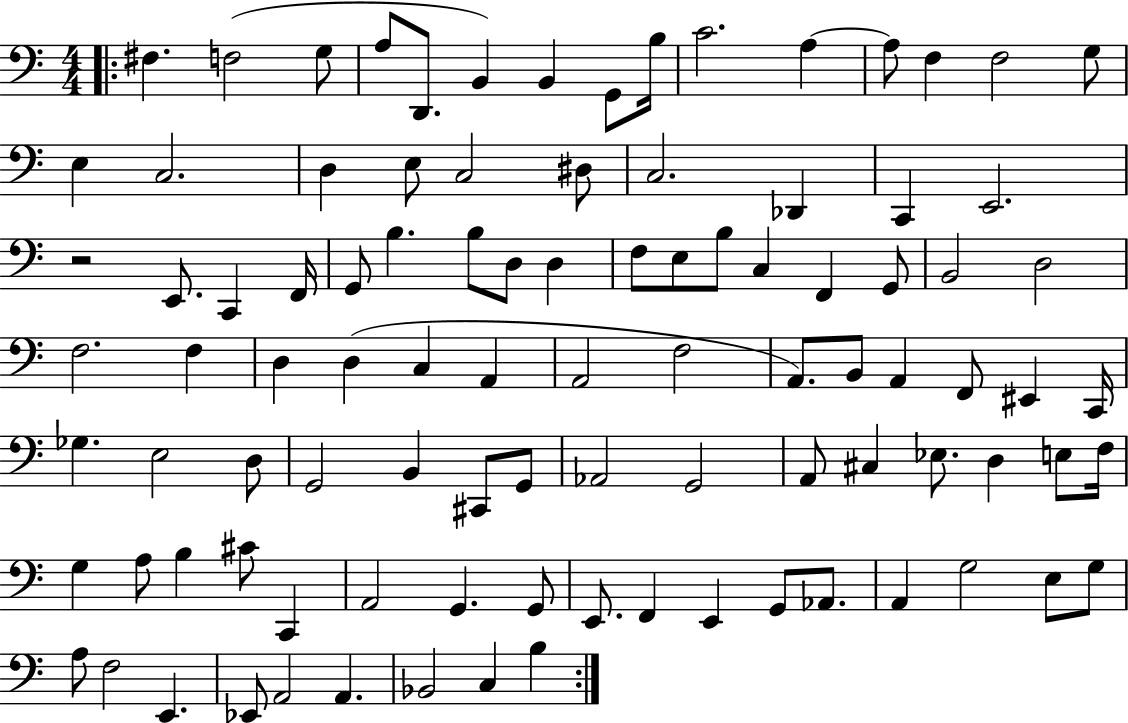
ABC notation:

X:1
T:
M:4/4
L:1/8
K:C clef=bass
|: ^F,3 (=F,4 G, | A, D,,3/2 B,,2) B,,2 G,, B,/2 | C6 A,2- | A, F,2 F,4 G, |
E,2 C,6 | D,2 E, C,4 ^D, | C,6 _D,,2 | C,,2 E,,6 |
z4 E,,3/2 C,,2 F,,/2 | G,, B,3 B, D, D,2 | F, E, B, C,2 F,,2 G,, | B,,4 D,4 |
F,6 F,2 | D,2 (D,2 C,2 A,,2 | A,,4 F,4 | A,,3/2) B,, A,,2 F,, ^E,,2 C,,/2 |
_G,3 E,4 D, | G,,4 B,,2 ^C,, G,, | _A,,4 G,,4 | A,, ^C,2 _E,3/2 D,2 =E, F,/2 |
G,2 A, B,2 ^C =C,,2 | A,,4 G,,3 G,, | E,,3/2 F,,2 E,,2 G,, _A,,3/2 | A,,2 G,4 E, G, |
A, F,4 E,,3 | _E,, A,,4 A,,3 | _B,,4 C,2 =B,2 :|